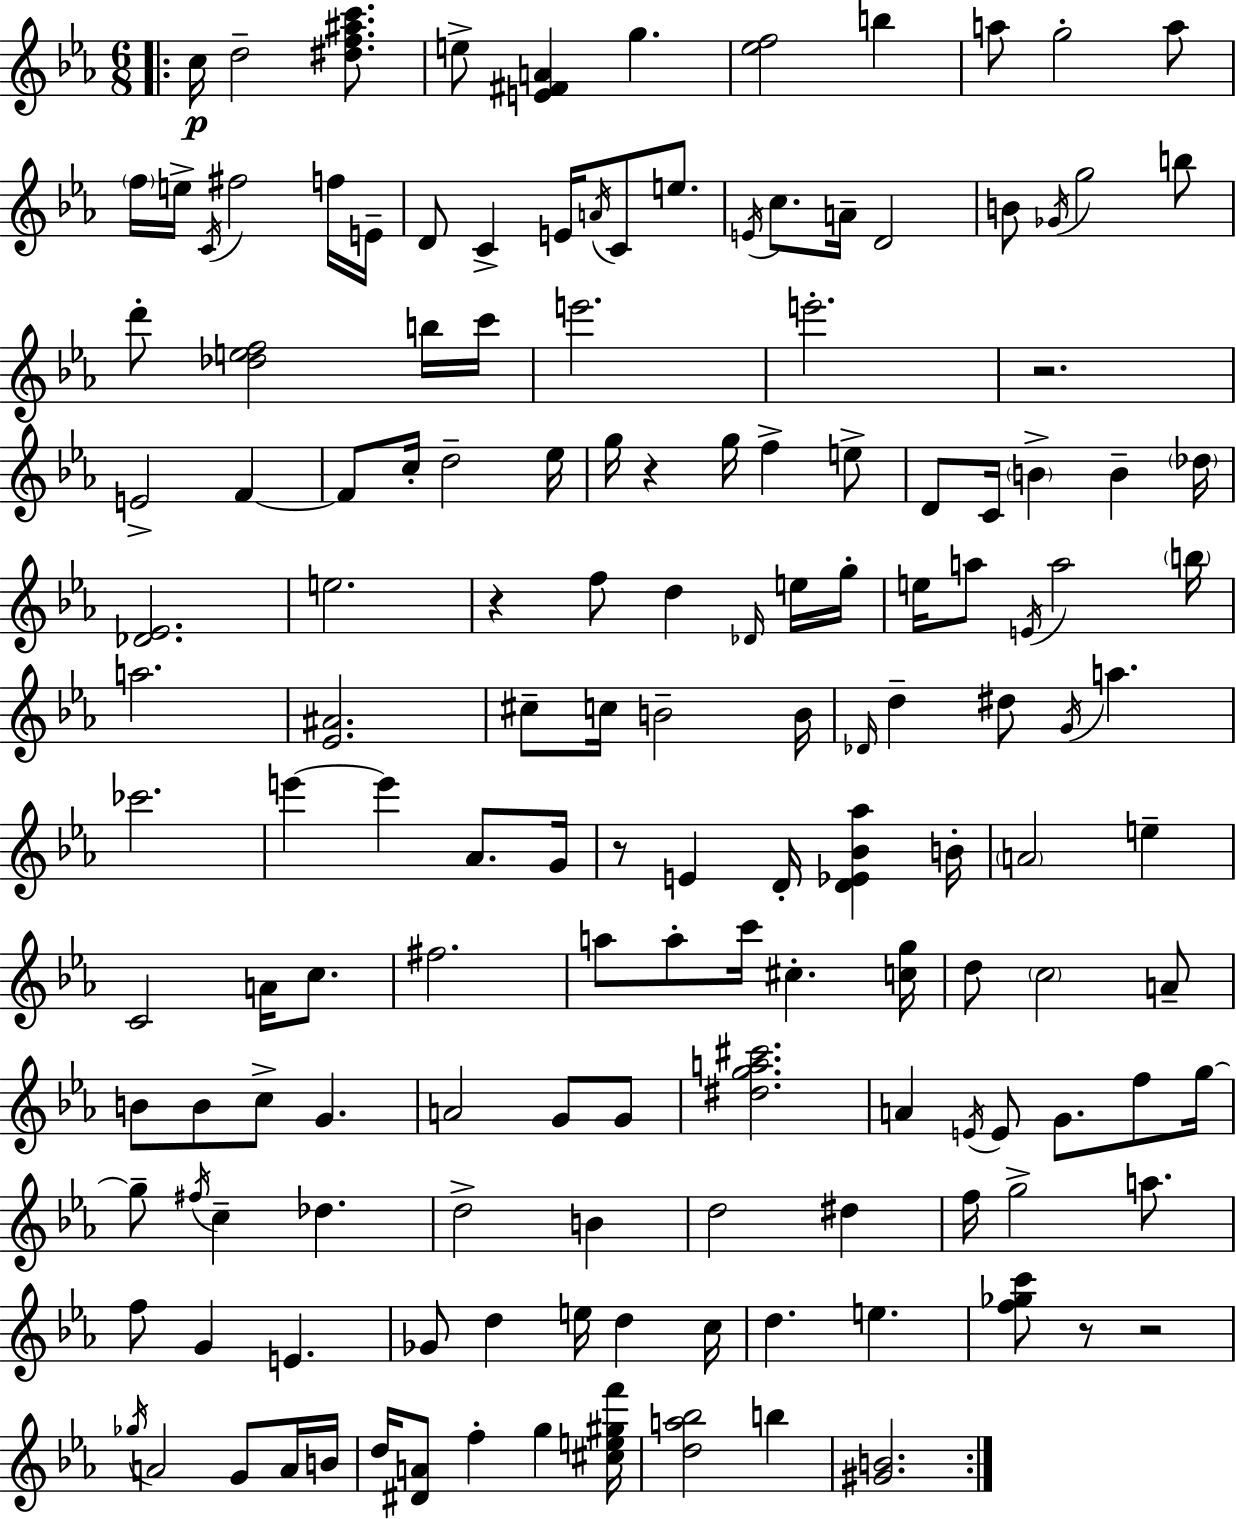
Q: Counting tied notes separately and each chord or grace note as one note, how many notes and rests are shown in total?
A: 153